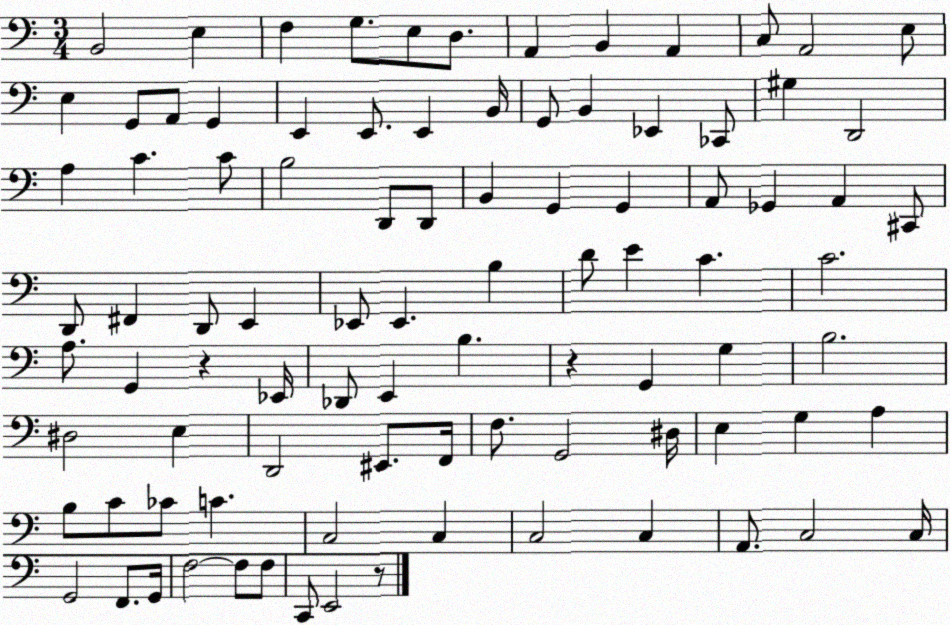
X:1
T:
M:3/4
L:1/8
K:C clef=bass
B,,4 E,2 | F,2 G,3/2 E, D,3/2 | A,,2 B,,2 A,,2 | C, A,,4 E, |
E,2 G,, A,, G,,2 | E,,2 E,,3/2 E,,2 B,,/2 | G,, B,,2 _E,,2 _C,, | ^G,2 D,,4 |
A,2 C3 C | B,4 D,, D,, | B,,2 G,,2 G,,2 | A,, _G,,2 A,,2 ^C,, |
D,, ^F,,2 D,, E,,2 | _E,, _E,,3 B,2 | D E2 C3 | C6 |
A,3/2 G,,2 z2 _E,,/2 | _D,, E,,2 B,3 | z2 G,,2 G,2 | B,6 |
^D,4 E,2 | D,,4 ^E,,3/2 F,,/2 | F,3/2 G,,4 ^D,/2 | E,2 G,2 A,2 |
B, C _C =C3 | C,4 C,2 | C,4 C,2 | A,,3/2 C,4 C,/2 |
G,,4 F,,3/2 G,,/2 | F,4- F, F, | C,, E,,4 z |]